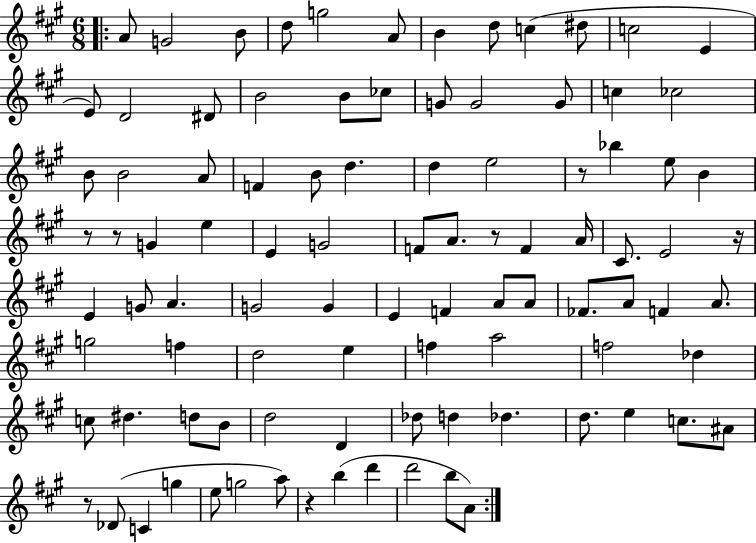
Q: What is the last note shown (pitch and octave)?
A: A4